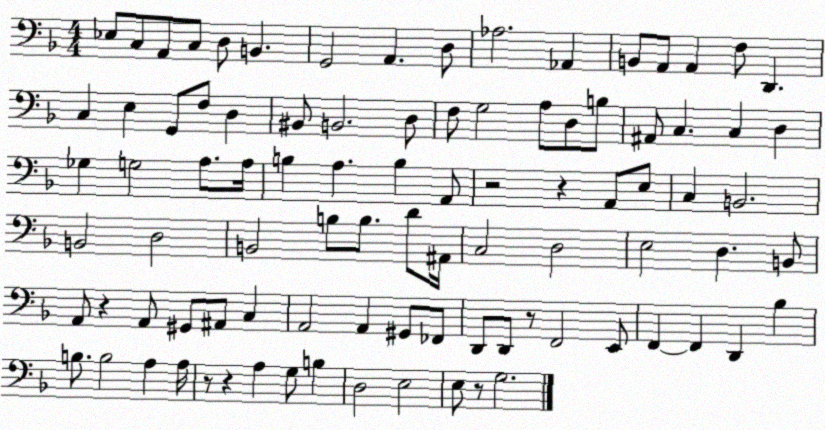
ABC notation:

X:1
T:
M:4/4
L:1/8
K:F clef=bass
_E, C, A,, C, D, =B,,3 | G,,4 A,,3 D, | _A,6 _A,,2 | =B,, A,, A,,2 F, D,,3 |
C,2 E,2 G,, F, D,2 | ^B,, =B,,6 D, | F, G,4 A, D, =B, | ^A,, C,3 C,2 D,2 |
_G,2 =G,4 A,3/2 A,/2 | =B,2 A,3 =B,2 A,, | z4 z2 A,, E, | C,2 =B,,6 |
=B,,4 D,4 | =B,,4 =B, =B,3/2 D ^A,,/2 | C,4 D,4 | E,4 D,3 =B,, |
A,, z2 A,, ^G,, ^A,, C,2 | A,,4 A,,2 ^G,, _F,, | D,, D,, z F,,4 E,, | F,,2- F,,2 D,,2 B,2 |
=B,3/2 =B,4 A,2 A,/2 | z z2 A,2 G, =B,2 | D,4 E,4 | E, z G,6 |]